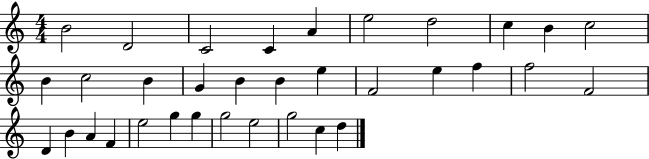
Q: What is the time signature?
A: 4/4